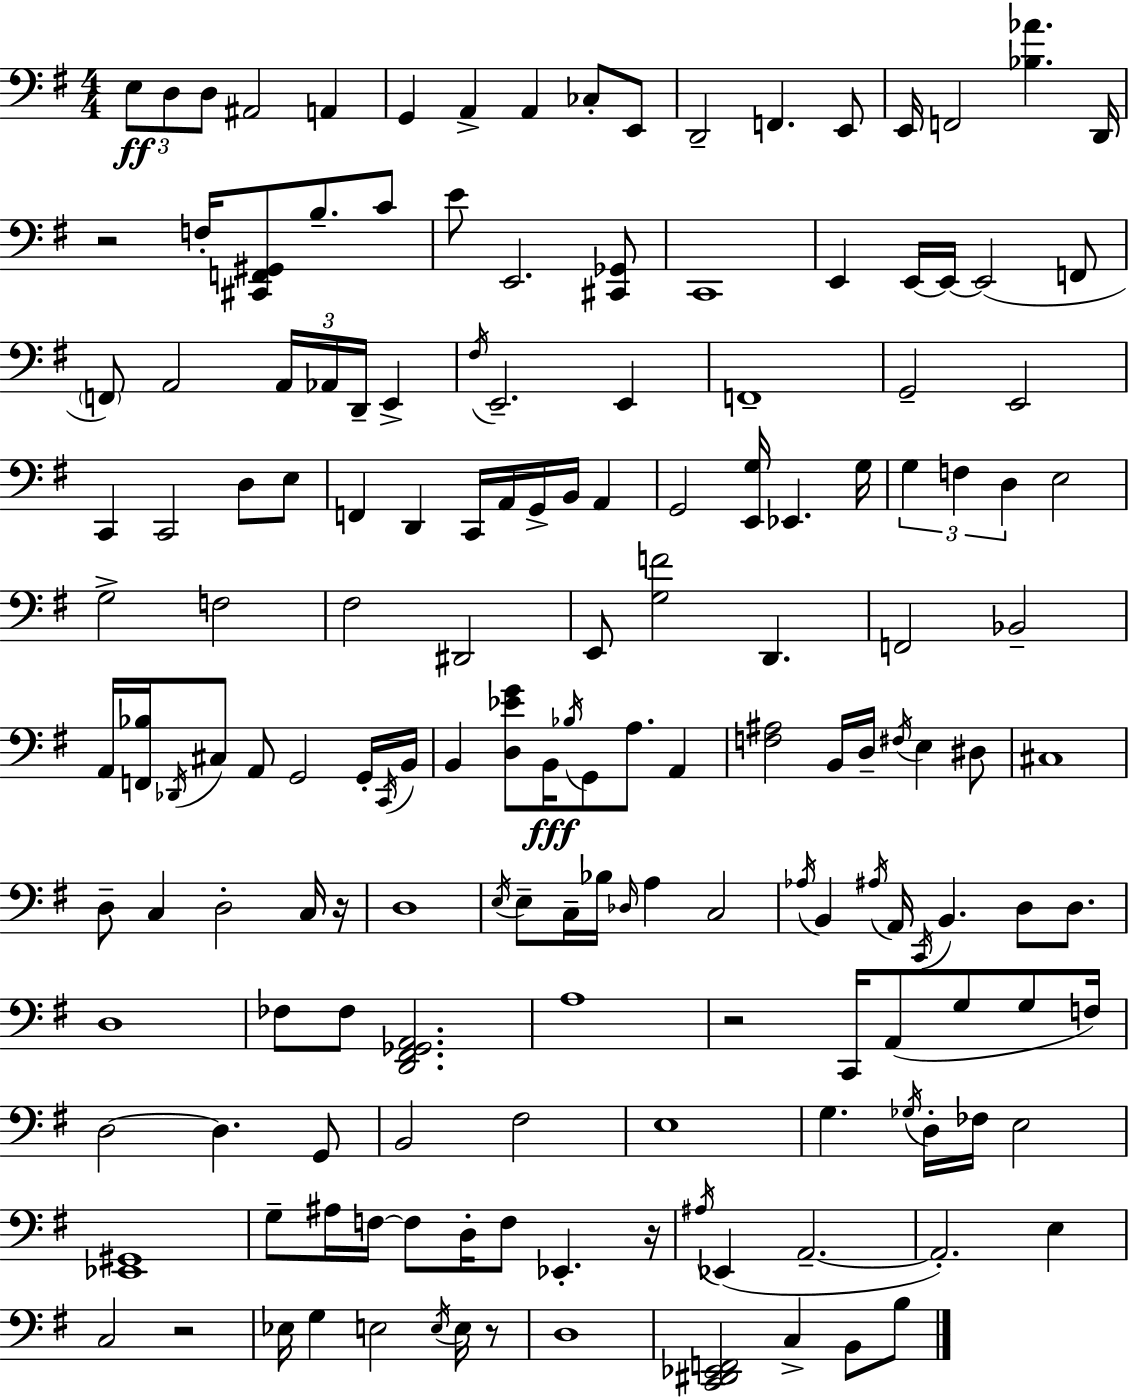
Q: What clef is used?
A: bass